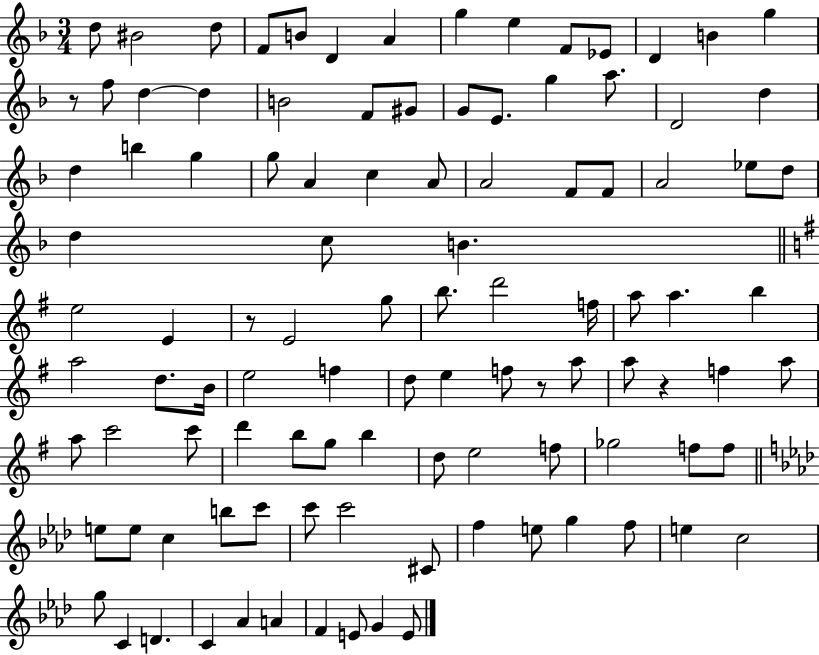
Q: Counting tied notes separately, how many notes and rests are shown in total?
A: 105